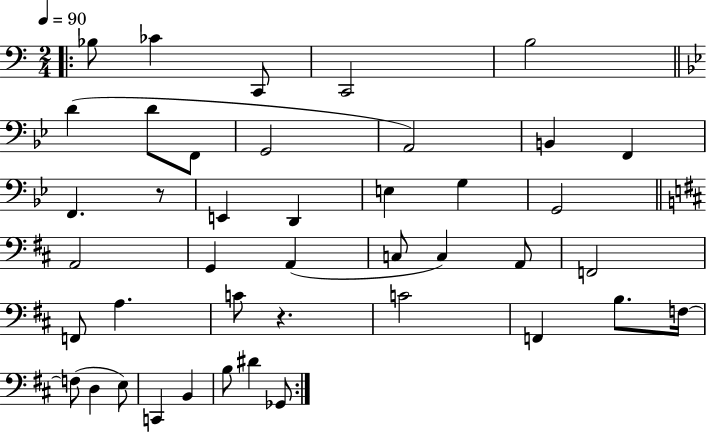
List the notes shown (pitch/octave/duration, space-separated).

Bb3/e Cb4/q C2/e C2/h B3/h D4/q D4/e F2/e G2/h A2/h B2/q F2/q F2/q. R/e E2/q D2/q E3/q G3/q G2/h A2/h G2/q A2/q C3/e C3/q A2/e F2/h F2/e A3/q. C4/e R/q. C4/h F2/q B3/e. F3/s F3/e D3/q E3/e C2/q B2/q B3/e D#4/q Gb2/e